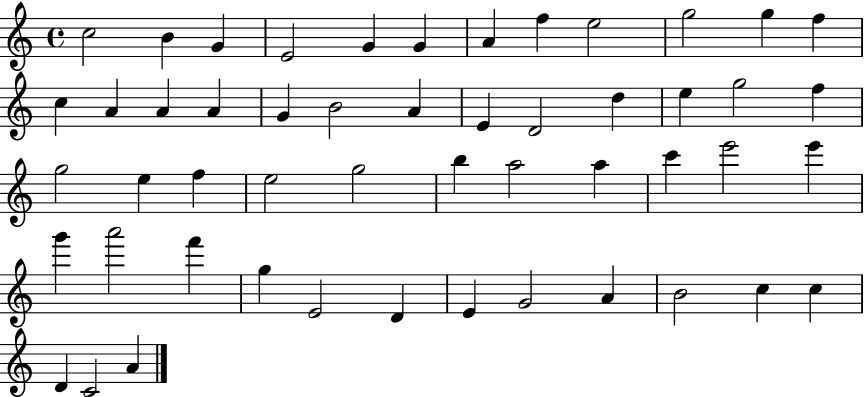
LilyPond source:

{
  \clef treble
  \time 4/4
  \defaultTimeSignature
  \key c \major
  c''2 b'4 g'4 | e'2 g'4 g'4 | a'4 f''4 e''2 | g''2 g''4 f''4 | \break c''4 a'4 a'4 a'4 | g'4 b'2 a'4 | e'4 d'2 d''4 | e''4 g''2 f''4 | \break g''2 e''4 f''4 | e''2 g''2 | b''4 a''2 a''4 | c'''4 e'''2 e'''4 | \break g'''4 a'''2 f'''4 | g''4 e'2 d'4 | e'4 g'2 a'4 | b'2 c''4 c''4 | \break d'4 c'2 a'4 | \bar "|."
}